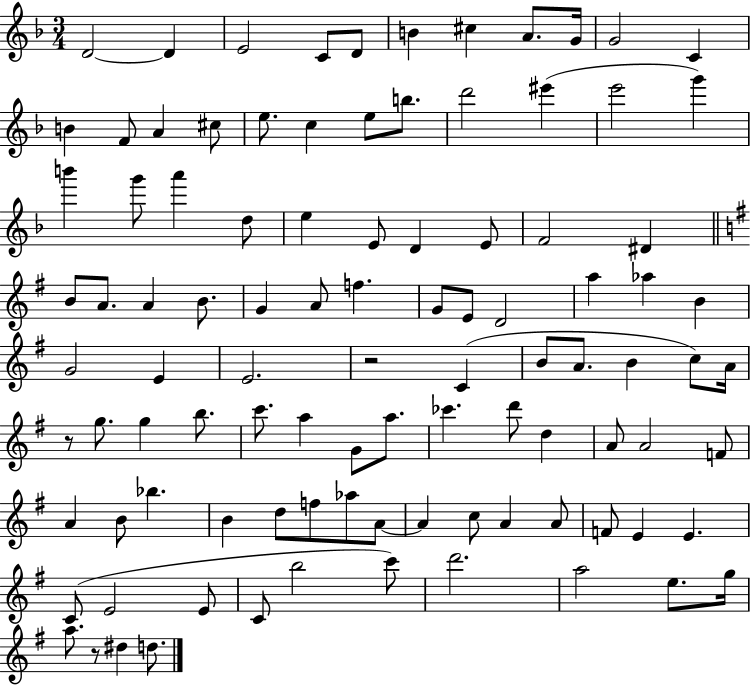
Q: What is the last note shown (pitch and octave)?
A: D5